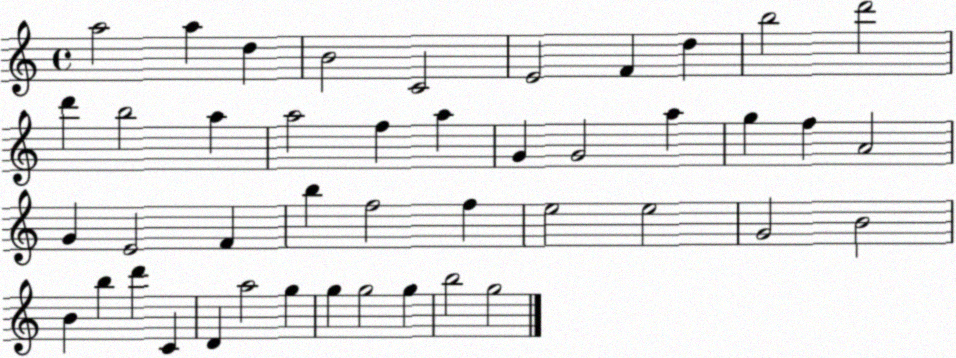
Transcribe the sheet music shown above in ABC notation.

X:1
T:
M:C
L:1/8
K:C
a4 a2 d2 | B4 C4 | E4 F2 d2 | b4 d'4 |
d'2 b4 a2 | a4 f2 a2 | G2 G4 a2 | g2 f2 A4 |
G2 E4 F2 | b2 f4 f2 | e4 e4 | G4 B4 |
B2 b2 d'2 C2 | D2 a4 g2 | g2 g4 g2 | b4 g4 |]